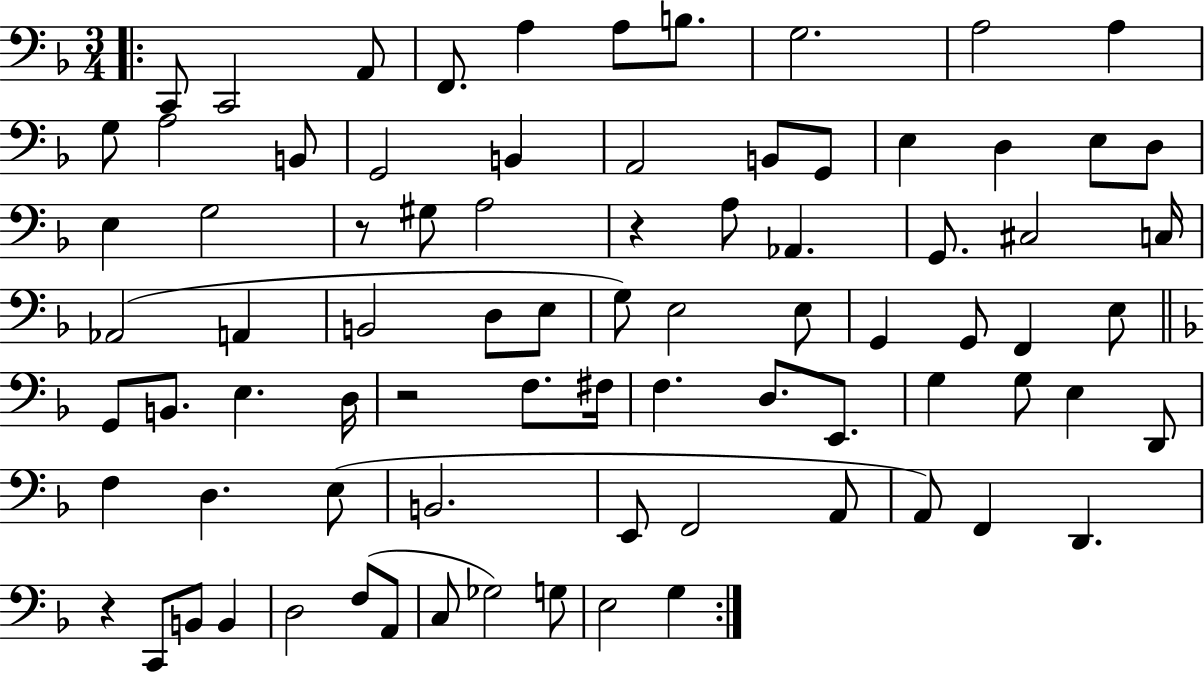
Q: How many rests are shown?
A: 4